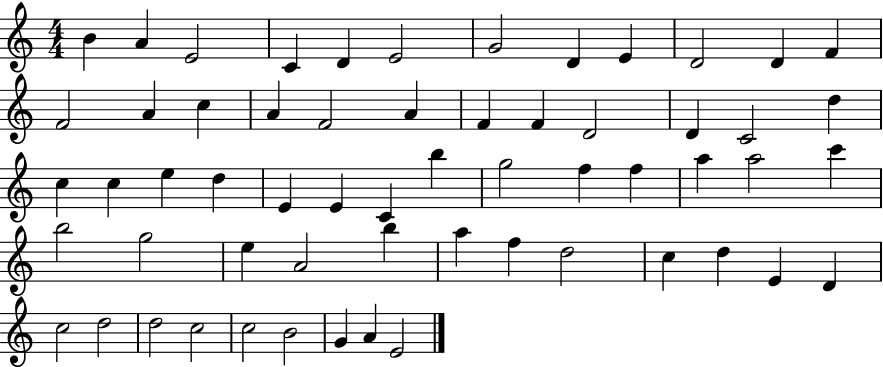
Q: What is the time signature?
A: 4/4